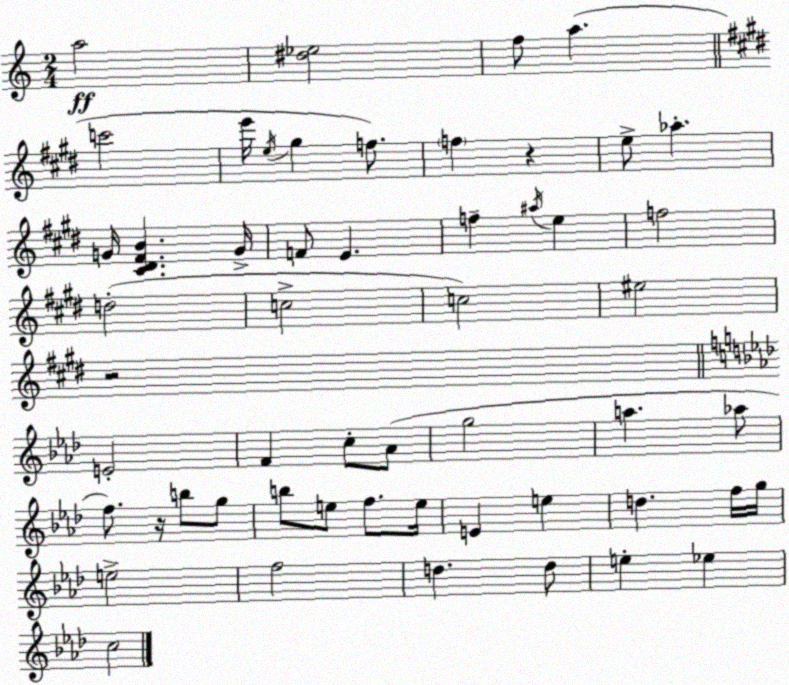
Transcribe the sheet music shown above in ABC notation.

X:1
T:
M:2/4
L:1/8
K:C
!ff!a4 | [^d_e]4 | f (a3 ||
K:E
=c'4 | e'/2 {/e/2} g2 =f3/2) | =f2 z2 | !accent!e ._a3 |
=G/2 [CDFB]3 !accent!=G/2 | =F E3 | !tenuto!=f2 {/^a/2} e2 | =f4 |
(.=d4 | !accent!=c4 | =c4) | ^e4 |
z4 ||
K:Ab
.=E4 | F2 .c (A | g4 | =a3 _a |
f3/2) z/2 =b g | =b =e f3/2 =e/2 | =E2 =e2 | =d3 f/2 g/2 |
!accent!=e4 | f4 | =d3 =d | .=e2 _e2 |
c4 |]